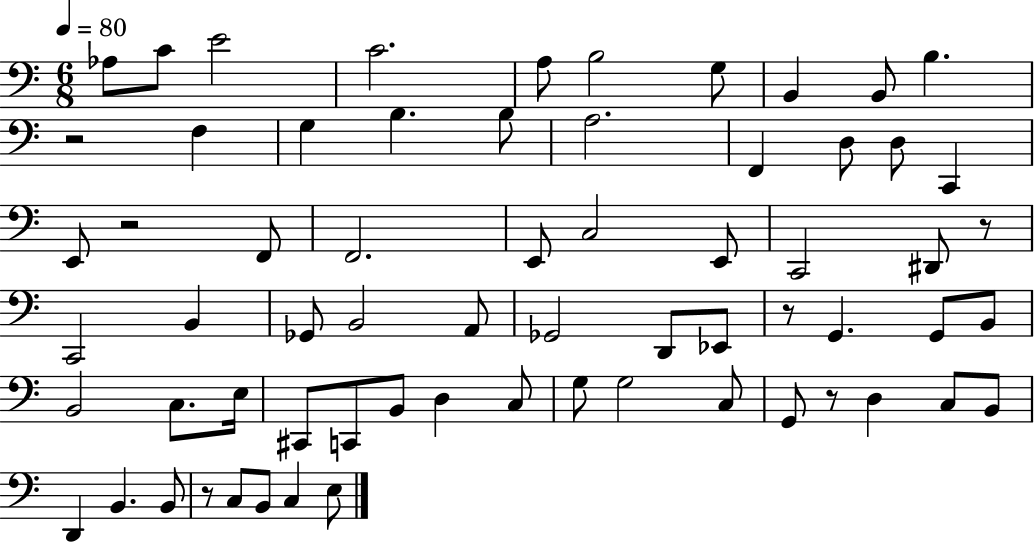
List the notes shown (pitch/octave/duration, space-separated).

Ab3/e C4/e E4/h C4/h. A3/e B3/h G3/e B2/q B2/e B3/q. R/h F3/q G3/q B3/q. B3/e A3/h. F2/q D3/e D3/e C2/q E2/e R/h F2/e F2/h. E2/e C3/h E2/e C2/h D#2/e R/e C2/h B2/q Gb2/e B2/h A2/e Gb2/h D2/e Eb2/e R/e G2/q. G2/e B2/e B2/h C3/e. E3/s C#2/e C2/e B2/e D3/q C3/e G3/e G3/h C3/e G2/e R/e D3/q C3/e B2/e D2/q B2/q. B2/e R/e C3/e B2/e C3/q E3/e